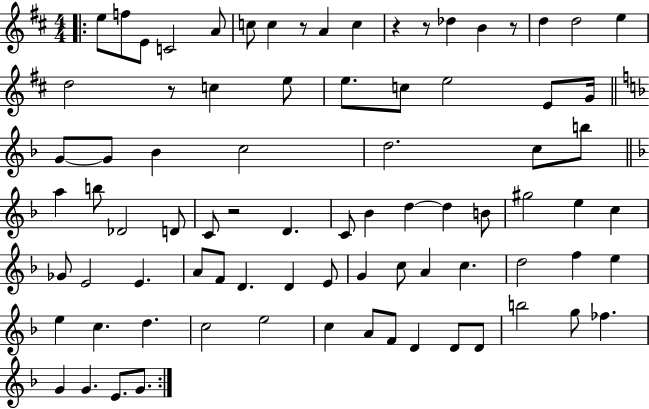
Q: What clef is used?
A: treble